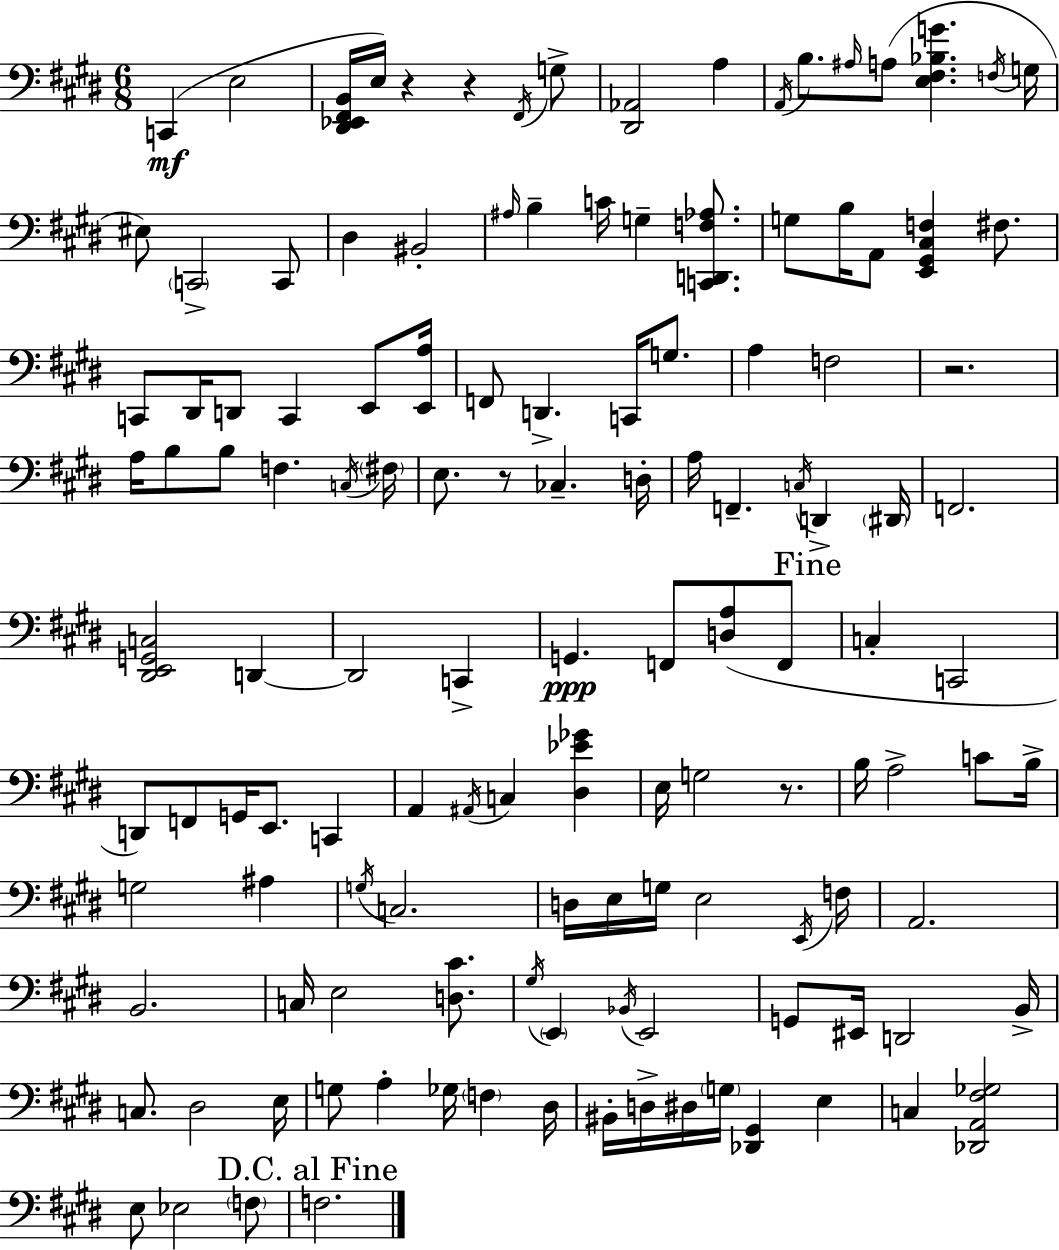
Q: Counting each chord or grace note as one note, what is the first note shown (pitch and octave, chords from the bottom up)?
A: C2